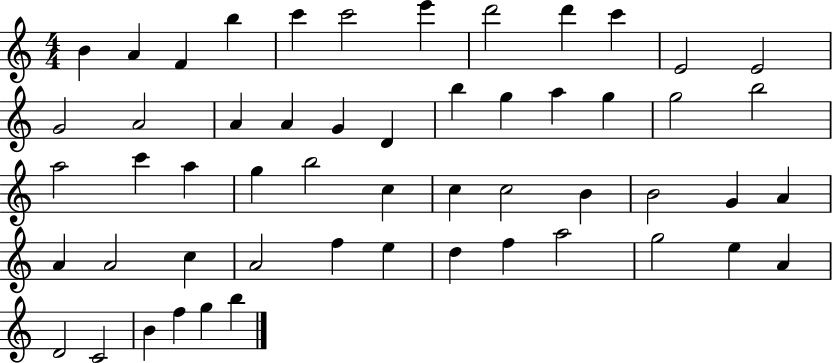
B4/q A4/q F4/q B5/q C6/q C6/h E6/q D6/h D6/q C6/q E4/h E4/h G4/h A4/h A4/q A4/q G4/q D4/q B5/q G5/q A5/q G5/q G5/h B5/h A5/h C6/q A5/q G5/q B5/h C5/q C5/q C5/h B4/q B4/h G4/q A4/q A4/q A4/h C5/q A4/h F5/q E5/q D5/q F5/q A5/h G5/h E5/q A4/q D4/h C4/h B4/q F5/q G5/q B5/q